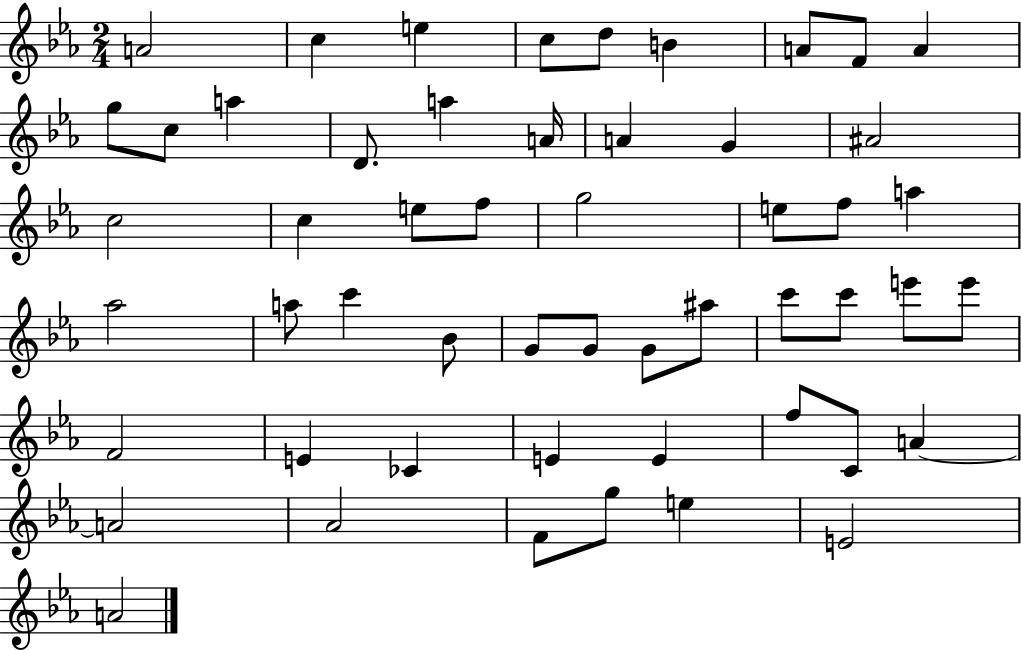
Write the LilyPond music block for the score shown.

{
  \clef treble
  \numericTimeSignature
  \time 2/4
  \key ees \major
  a'2 | c''4 e''4 | c''8 d''8 b'4 | a'8 f'8 a'4 | \break g''8 c''8 a''4 | d'8. a''4 a'16 | a'4 g'4 | ais'2 | \break c''2 | c''4 e''8 f''8 | g''2 | e''8 f''8 a''4 | \break aes''2 | a''8 c'''4 bes'8 | g'8 g'8 g'8 ais''8 | c'''8 c'''8 e'''8 e'''8 | \break f'2 | e'4 ces'4 | e'4 e'4 | f''8 c'8 a'4~ | \break a'2 | aes'2 | f'8 g''8 e''4 | e'2 | \break a'2 | \bar "|."
}